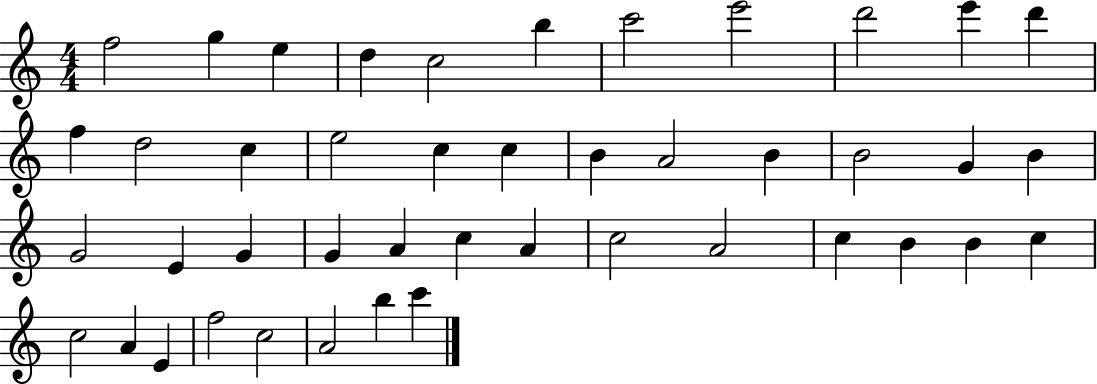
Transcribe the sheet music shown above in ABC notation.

X:1
T:
M:4/4
L:1/8
K:C
f4 g2 e2 | d2 c4 b2 | c'4 e'4 | d'4 e'2 d'2 |
f2 d4 c2 | e4 c2 c2 | B2 A4 B2 | B4 G2 B2 |
G4 E2 G2 | G2 A2 c2 A2 | c4 A4 | c2 B2 B2 c2 |
c4 A2 E2 | f4 c4 | A4 b2 c'2 |]